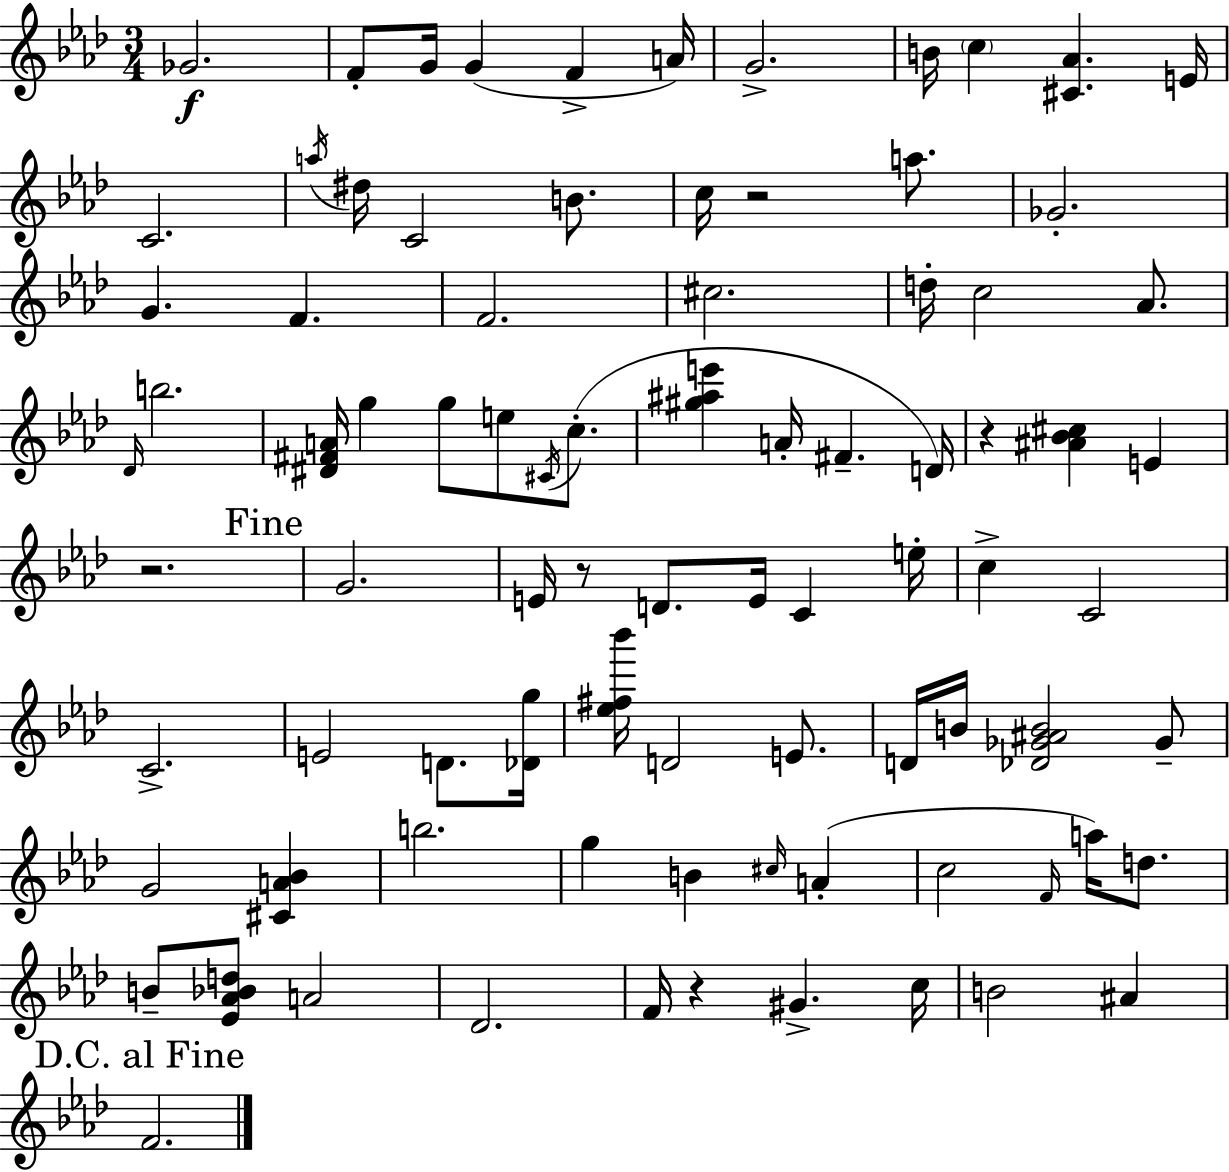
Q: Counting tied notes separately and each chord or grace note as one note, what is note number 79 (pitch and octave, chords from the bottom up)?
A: A#4